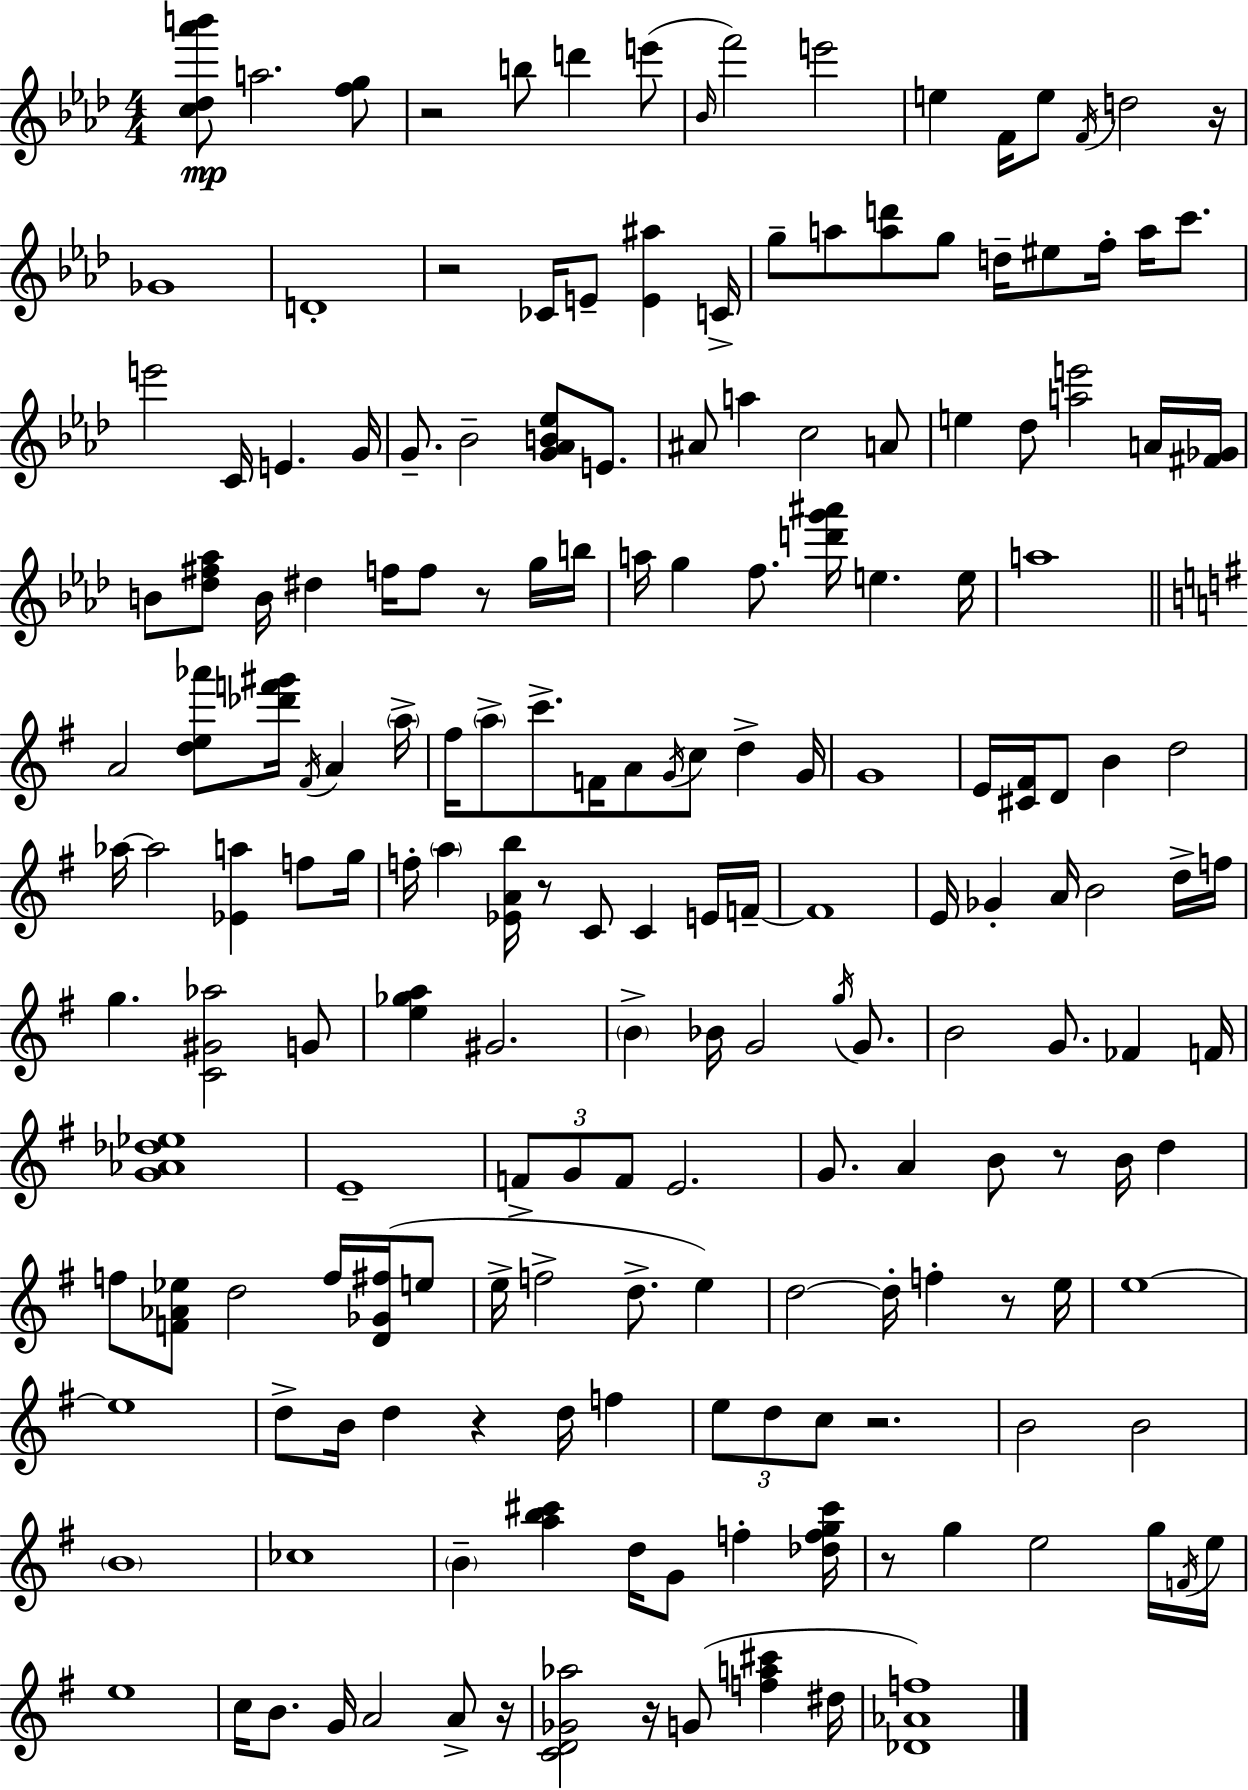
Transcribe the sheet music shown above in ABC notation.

X:1
T:
M:4/4
L:1/8
K:Fm
!mp![cda'=b'] =a6 [fg] | z4 =b =d'2 (=e' | {B/2} f'4) =e'4 | =e2 F/2 =e {/F/2} =d4 z/2 |
_G8 | .=D8 | z4 _C/2 !tenuto!=E [=E^a]2 !accent!=C/2 | !tenuto!g =a [=a=d'] g !tenuto!=d/2 ^e .f/2 =a/2 c'3/2 |
=e'4 C/2 =E3 G/2 | !tenuto!G3/2 !tenuto!B4 [GA=Be] =E3/2 | ^A =a2 c4 =A | =e2 d [=a=e']4 =A/2 [^F_G]/2 |
=B [d^fa] =B/2 ^d2 =f/2 =f z g/2 =b/2 | =a/2 g2 f3/2 [=d'g'^a']/2 =e3 =e/2 | =a8 ||
K:Em
A4 [de_a'] [_d'=f'^g']/2 {/^F/2} =A2 !accent!=a/2 | f/2 !accent!a !accent!c'3/2 =F/2 A {/G/2} c !accent!d2 G/2 | G8 | E/2 [^CF]/2 D B2 d4 |
_a/2- _a4 [_E=a]2 =f g/2 | .=f/2 a2 [_EAb]/2 z C C2 =E/2 !tenuto!=F/2- | =F8 | E/2 ._G2 A/2 B4 !accent!d/2 =f/2 |
g3 [C^G_a]4 =G | [e_ga]2 ^G6 | !accent!B2 _B/2 G4 {/g/2} G3/2 | B4 G3/2 _F2 =F/2 |
[G_A_d_e]8 | !tenuto!E8 | (3!accent!=F G =F E6 | G3/2 A2 B z B/2 d2 |
=f [=F_A_e] d4 =f/2 ([D_G^f]/2 =e | !accent!e/2 !accent!=f4 !accent!d3/2 e2) | d4- .d/2 .=f2 z e/2 | e8- |
e8 | !accent!d B/2 d2 z2 d/2 =f2 | (3e d c z6 | B4 B4 |
B8 | _c8 | !tenuto!B2 [ab^c']2 d/2 G .=f2 [_d=fg^c']/2 | z g2 e4 g/2 {/=F/2} e/2 |
e8 | c/2 B3/2 G/2 A4 !accent!A z/2 | [CD_G_a]4 z/2 (=G [=f=a^c']2 ^d/2 | [_D_A=f]8) |]